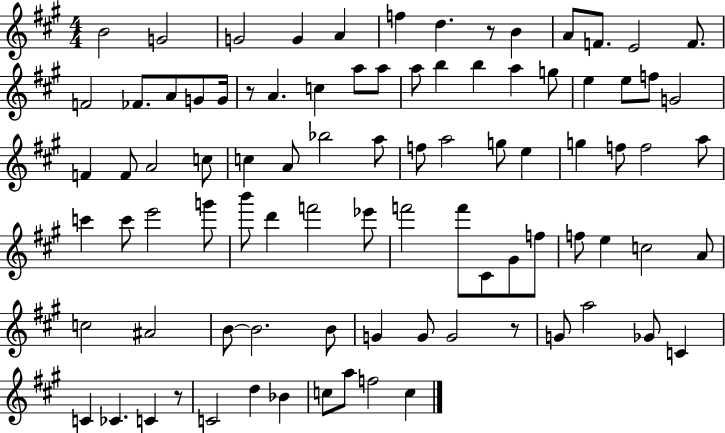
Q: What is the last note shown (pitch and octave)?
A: C5